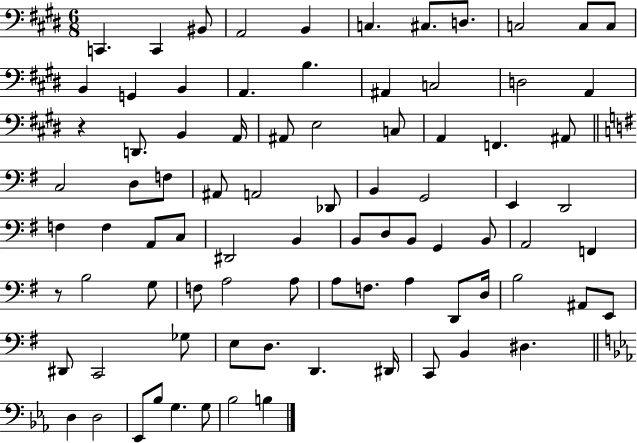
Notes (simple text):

C2/q. C2/q B#2/e A2/h B2/q C3/q. C#3/e. D3/e. C3/h C3/e C3/e B2/q G2/q B2/q A2/q. B3/q. A#2/q C3/h D3/h A2/q R/q D2/e. B2/q A2/s A#2/e E3/h C3/e A2/q F2/q. A#2/e C3/h D3/e F3/e A#2/e A2/h Db2/e B2/q G2/h E2/q D2/h F3/q F3/q A2/e C3/e D#2/h B2/q B2/e D3/e B2/e G2/q B2/e A2/h F2/q R/e B3/h G3/e F3/e A3/h A3/e A3/e F3/e. A3/q D2/e D3/s B3/h A#2/e E2/e D#2/e C2/h Gb3/e E3/e D3/e. D2/q. D#2/s C2/e B2/q D#3/q. D3/q D3/h Eb2/e Bb3/e G3/q. G3/e Bb3/h B3/q